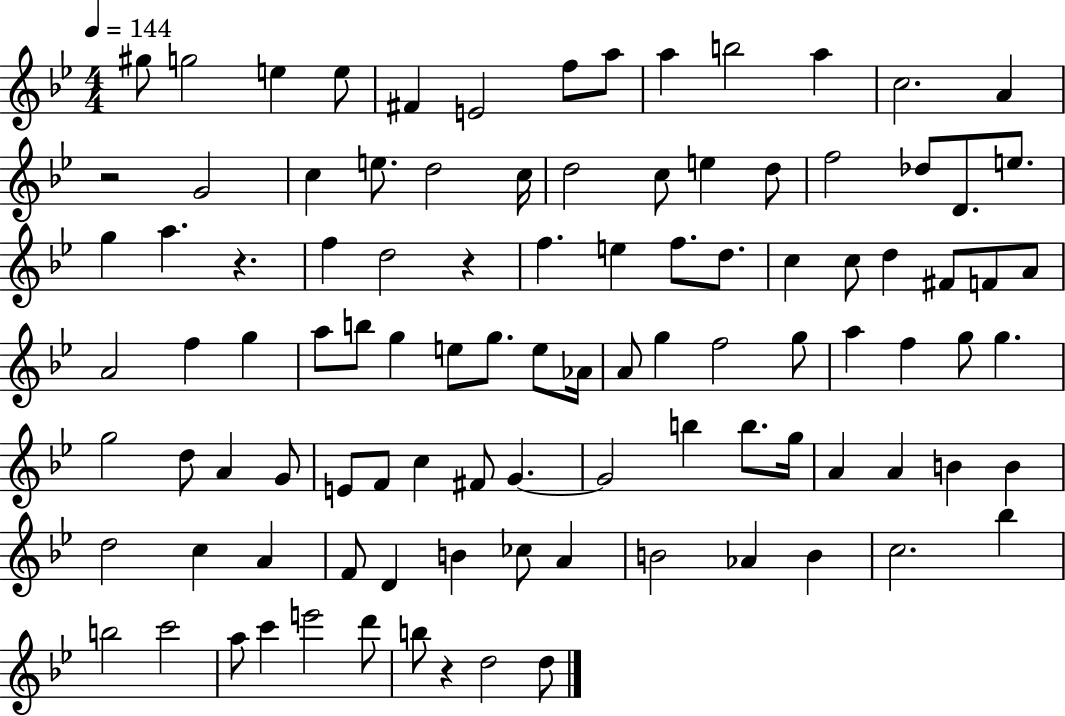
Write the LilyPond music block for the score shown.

{
  \clef treble
  \numericTimeSignature
  \time 4/4
  \key bes \major
  \tempo 4 = 144
  gis''8 g''2 e''4 e''8 | fis'4 e'2 f''8 a''8 | a''4 b''2 a''4 | c''2. a'4 | \break r2 g'2 | c''4 e''8. d''2 c''16 | d''2 c''8 e''4 d''8 | f''2 des''8 d'8. e''8. | \break g''4 a''4. r4. | f''4 d''2 r4 | f''4. e''4 f''8. d''8. | c''4 c''8 d''4 fis'8 f'8 a'8 | \break a'2 f''4 g''4 | a''8 b''8 g''4 e''8 g''8. e''8 aes'16 | a'8 g''4 f''2 g''8 | a''4 f''4 g''8 g''4. | \break g''2 d''8 a'4 g'8 | e'8 f'8 c''4 fis'8 g'4.~ | g'2 b''4 b''8. g''16 | a'4 a'4 b'4 b'4 | \break d''2 c''4 a'4 | f'8 d'4 b'4 ces''8 a'4 | b'2 aes'4 b'4 | c''2. bes''4 | \break b''2 c'''2 | a''8 c'''4 e'''2 d'''8 | b''8 r4 d''2 d''8 | \bar "|."
}